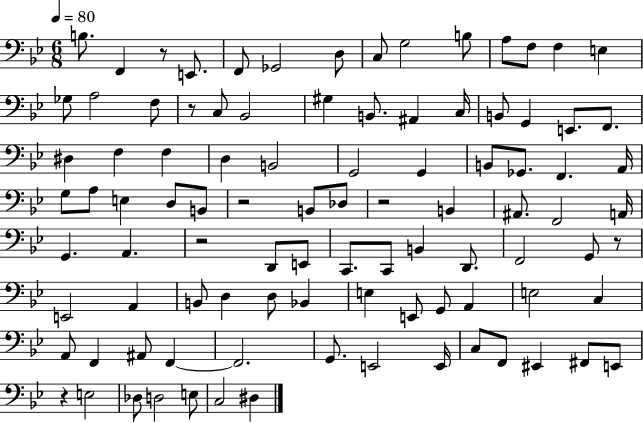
{
  \clef bass
  \numericTimeSignature
  \time 6/8
  \key bes \major
  \tempo 4 = 80
  b8. f,4 r8 e,8. | f,8 ges,2 d8 | c8 g2 b8 | a8 f8 f4 e4 | \break ges8 a2 f8 | r8 c8 bes,2 | gis4 b,8. ais,4 c16 | b,8 g,4 e,8. f,8. | \break dis4 f4 f4 | d4 b,2 | g,2 g,4 | b,8 ges,8. f,4. a,16 | \break g8 a8 e4 d8 b,8 | r2 b,8 des8 | r2 b,4 | ais,8. f,2 a,16 | \break g,4. a,4. | r2 d,8 e,8 | c,8. c,8 b,4 d,8. | f,2 g,8 r8 | \break e,2 a,4 | b,8 d4 d8 bes,4 | e4 e,8 g,8 a,4 | e2 c4 | \break a,8 f,4 ais,8 f,4~ | f,2. | g,8. e,2 e,16 | c8 f,8 eis,4 fis,8 e,8 | \break r4 e2 | des8 d2 e8 | c2 dis4 | \bar "|."
}